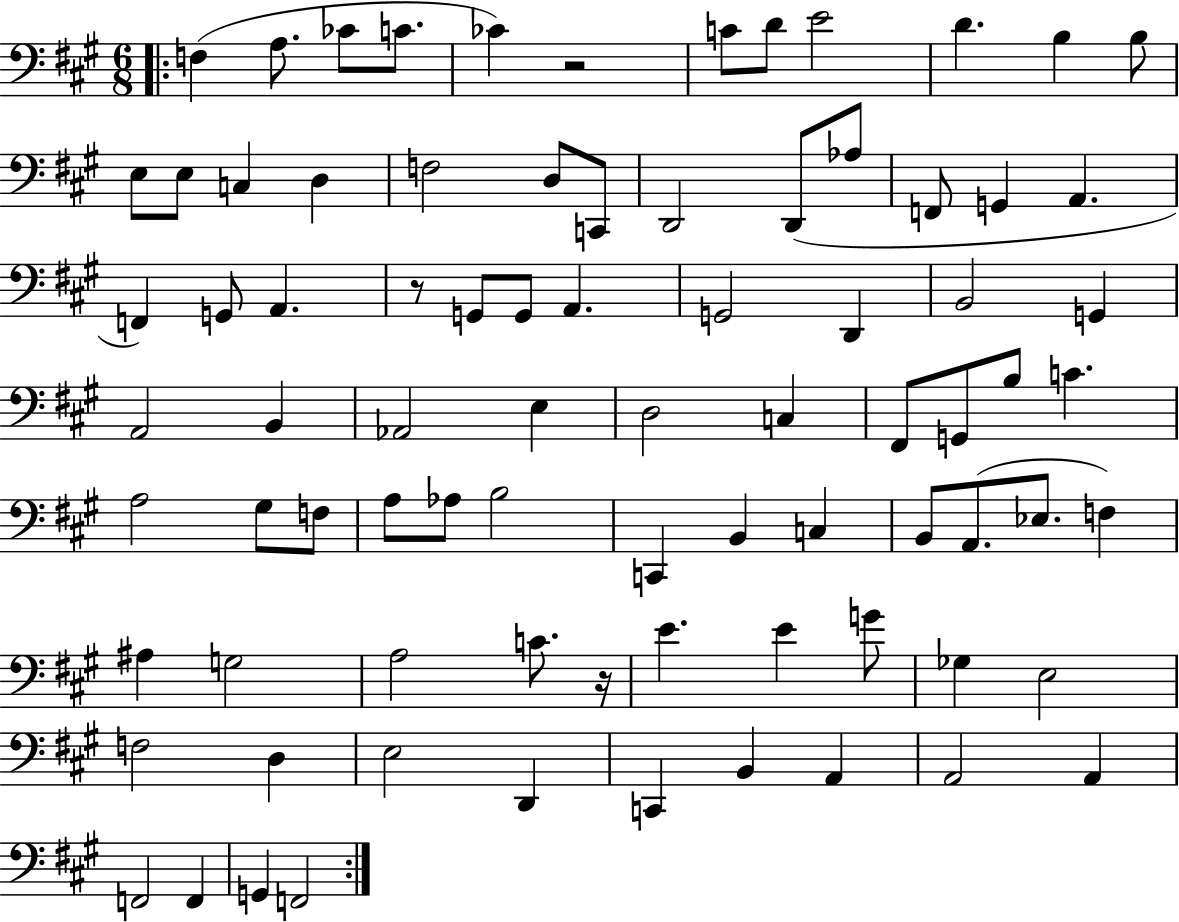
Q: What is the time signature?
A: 6/8